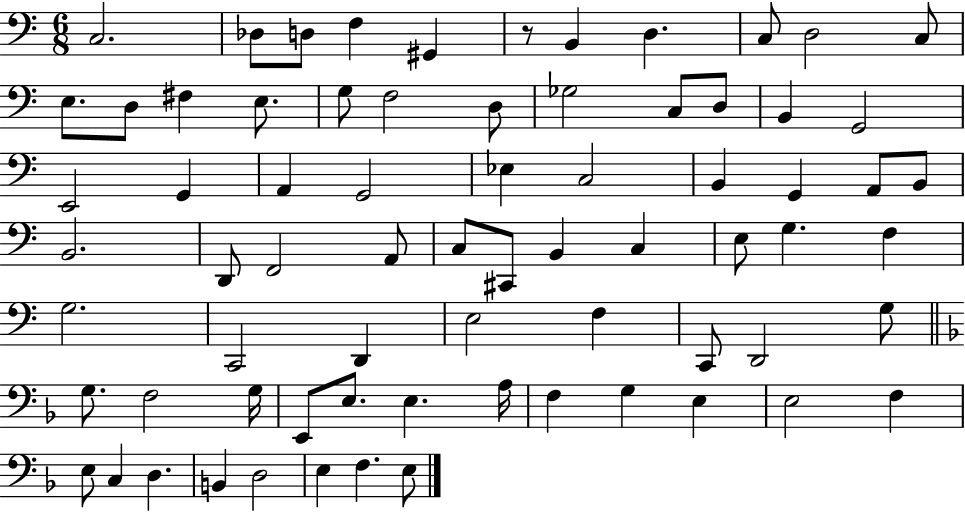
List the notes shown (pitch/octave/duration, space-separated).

C3/h. Db3/e D3/e F3/q G#2/q R/e B2/q D3/q. C3/e D3/h C3/e E3/e. D3/e F#3/q E3/e. G3/e F3/h D3/e Gb3/h C3/e D3/e B2/q G2/h E2/h G2/q A2/q G2/h Eb3/q C3/h B2/q G2/q A2/e B2/e B2/h. D2/e F2/h A2/e C3/e C#2/e B2/q C3/q E3/e G3/q. F3/q G3/h. C2/h D2/q E3/h F3/q C2/e D2/h G3/e G3/e. F3/h G3/s E2/e E3/e. E3/q. A3/s F3/q G3/q E3/q E3/h F3/q E3/e C3/q D3/q. B2/q D3/h E3/q F3/q. E3/e